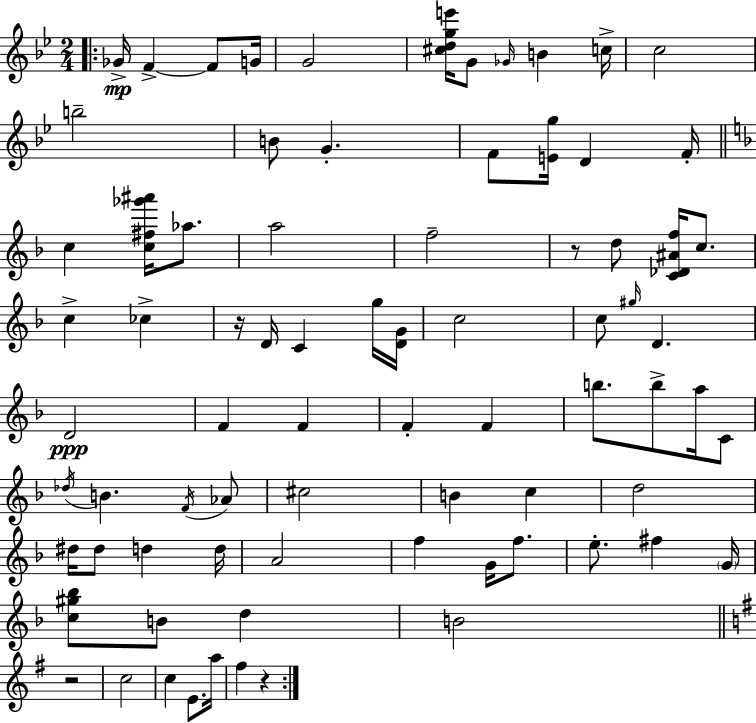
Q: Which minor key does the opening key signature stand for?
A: G minor